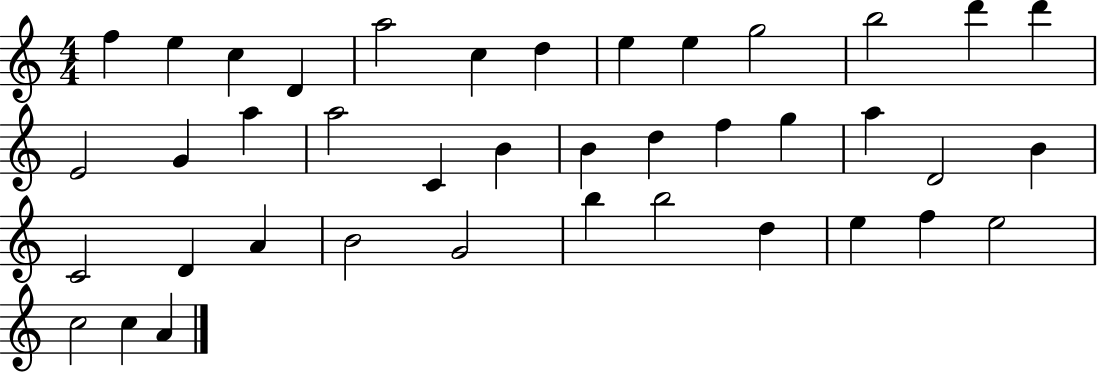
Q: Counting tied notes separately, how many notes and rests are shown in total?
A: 40